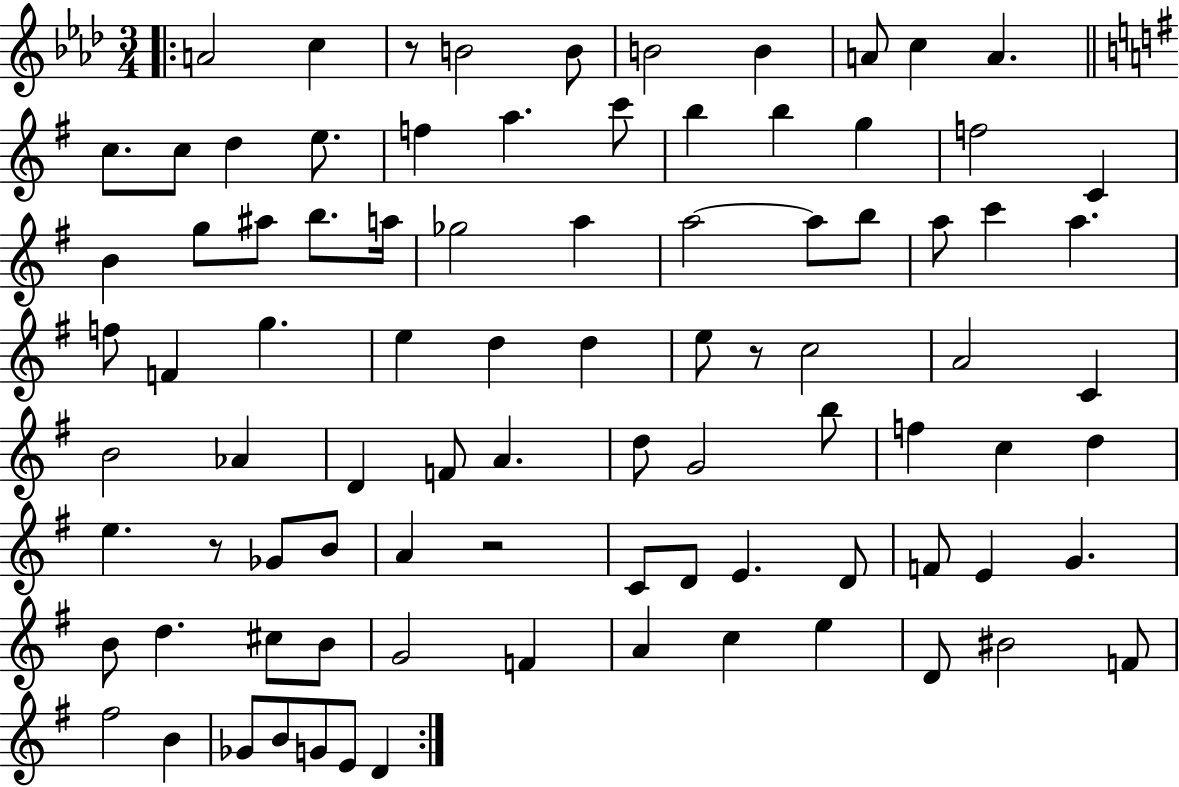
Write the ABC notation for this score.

X:1
T:
M:3/4
L:1/8
K:Ab
|: =A4 c2 | z =B4 =B | =B4 =B2 | =A c2 =A3 ||
K:G
c3/2 c d2 e3/2 | =f2 a3 c' | b2 b2 g2 | =f4 C2 |
B2 g ^a b3/2 =a/2 | _g4 a2 | a4- a b | a c'2 a3 |
=f =F2 g3 | e2 d2 d2 | e z c4 | A4 C2 |
B4 _A2 | D2 =F A3 | d G4 b | =f2 c2 d2 |
e3 z _G B | A2 z4 | C D E3 D | =F E2 G3 |
B d3 ^c B | G4 =F2 | A2 c2 e2 | D ^B4 =F |
f4 B2 | _G B =G E D2 :|